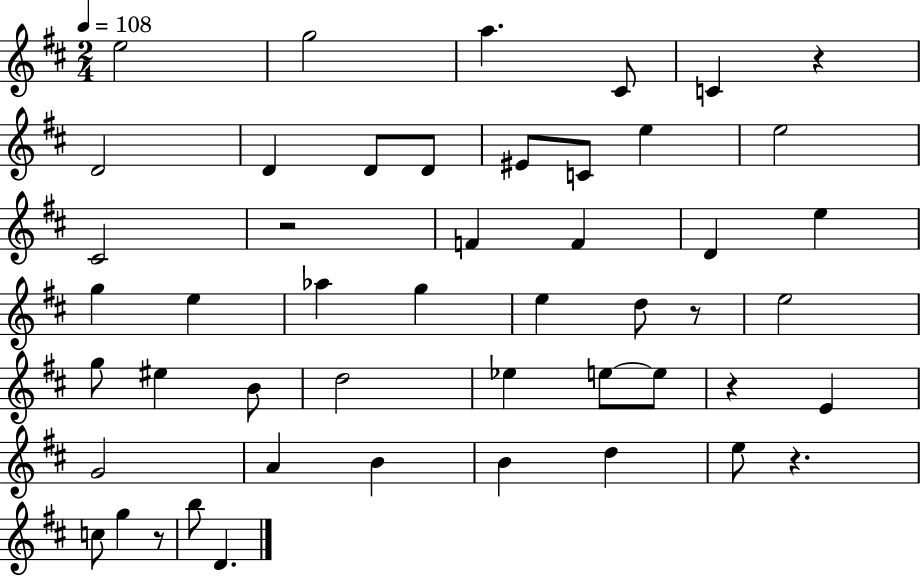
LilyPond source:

{
  \clef treble
  \numericTimeSignature
  \time 2/4
  \key d \major
  \tempo 4 = 108
  e''2 | g''2 | a''4. cis'8 | c'4 r4 | \break d'2 | d'4 d'8 d'8 | eis'8 c'8 e''4 | e''2 | \break cis'2 | r2 | f'4 f'4 | d'4 e''4 | \break g''4 e''4 | aes''4 g''4 | e''4 d''8 r8 | e''2 | \break g''8 eis''4 b'8 | d''2 | ees''4 e''8~ e''8 | r4 e'4 | \break g'2 | a'4 b'4 | b'4 d''4 | e''8 r4. | \break c''8 g''4 r8 | b''8 d'4. | \bar "|."
}